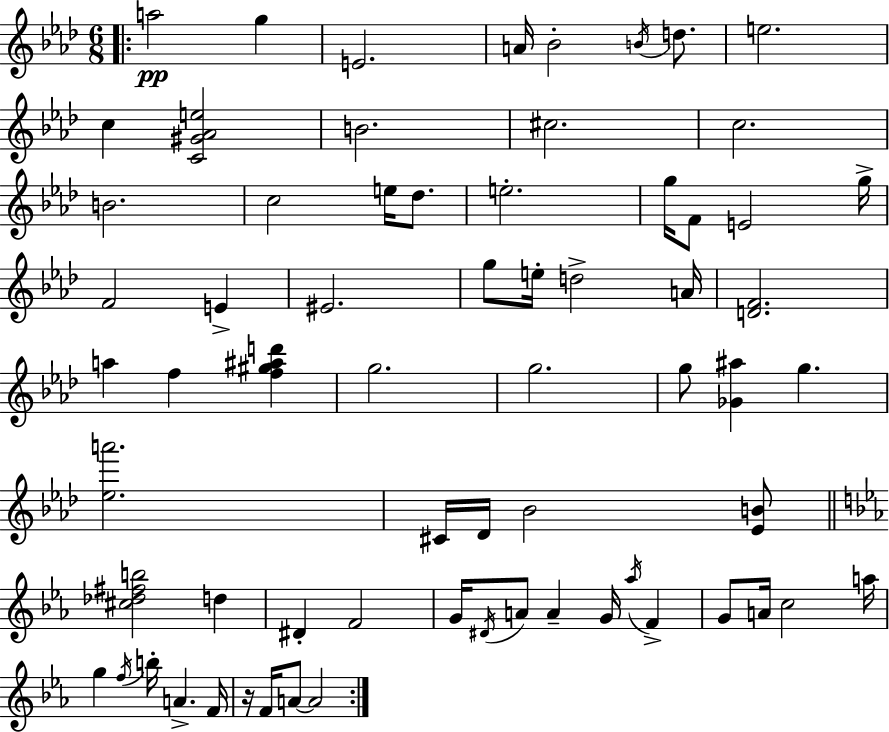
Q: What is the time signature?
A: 6/8